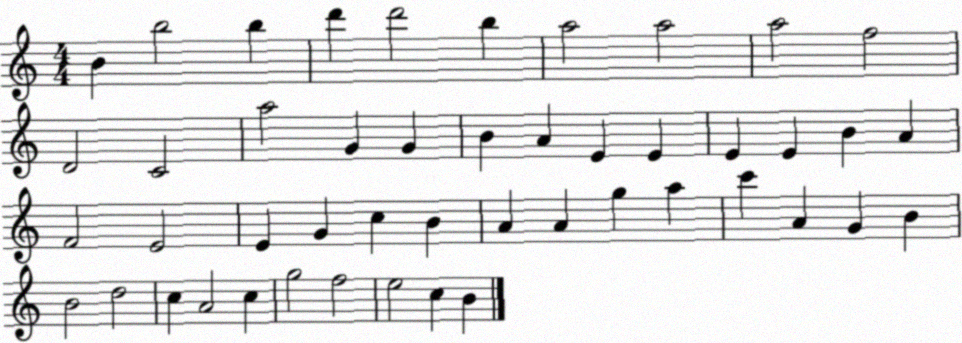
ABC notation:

X:1
T:
M:4/4
L:1/8
K:C
B2 b4 b2 | d'2 d'4 b2 | a4 a4 | a4 f4 |
D4 C4 | a4 G2 G2 | B2 A2 E2 E2 | E2 E2 B2 A2 |
F4 E4 | E2 G2 c2 B2 | A2 A2 g2 a2 | c'2 A2 G2 B2 |
B4 d4 | c2 A4 c2 | g4 f4 | e4 c2 B2 |]